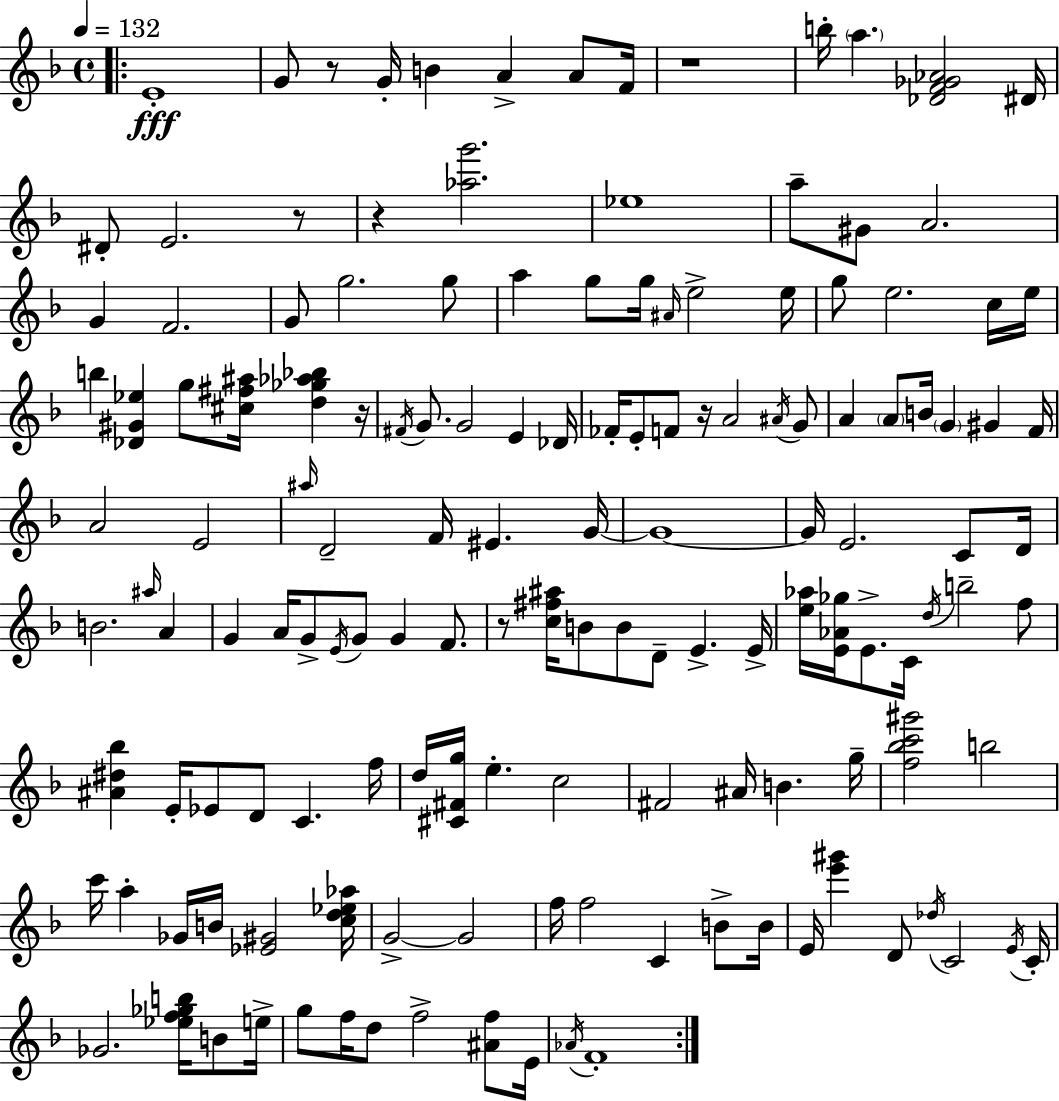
{
  \clef treble
  \time 4/4
  \defaultTimeSignature
  \key d \minor
  \tempo 4 = 132
  \repeat volta 2 { \bar ".|:" e'1-.\fff | g'8 r8 g'16-. b'4 a'4-> a'8 f'16 | r1 | b''16-. \parenthesize a''4. <des' f' ges' aes'>2 dis'16 | \break dis'8-. e'2. r8 | r4 <aes'' g'''>2. | ees''1 | a''8-- gis'8 a'2. | \break g'4 f'2. | g'8 g''2. g''8 | a''4 g''8 g''16 \grace { ais'16 } e''2-> e''16 | g''8 e''2. c''16 e''16 | \break b''4 <des' gis' ees''>4 g''8 <cis'' fis'' ais''>16 <d'' ges'' aes'' bes''>4 r16 | \acciaccatura { fis'16 } g'8. g'2 e'4 des'16 | fes'16-. e'8-. f'8 r16 a'2 \acciaccatura { ais'16 } g'8 | a'4 \parenthesize a'8 b'16 \parenthesize g'4 gis'4 f'16 | \break a'2 e'2 | \grace { ais''16 } d'2-- f'16 eis'4. g'16~ | g'1~ | g'16 e'2. c'8 d'16 | \break b'2. \grace { ais''16 } a'4 | g'4 a'16 g'8-> \acciaccatura { e'16 } g'8 g'4 f'8. | r8 <c'' fis'' ais''>16 b'8 b'8 d'8-- e'4.-> e'16-> | <e'' aes''>16 <e' aes' ges''>16 e'8.-> c'16 \acciaccatura { d''16 } b''2-- f''8 | \break <ais' dis'' bes''>4 e'16-. ees'8 d'8 c'4. f''16 | d''16 <cis' fis' g''>16 e''4.-. c''2 | fis'2 ais'16 b'4. g''16-- | <f'' bes'' c''' gis'''>2 b''2 | \break c'''16 a''4-. ges'16 b'16 <ees' gis'>2 <c'' d'' ees'' aes''>16 | g'2->~ g'2 | f''16 f''2 c'4 b'8-> b'16 | e'16 <e''' gis'''>4 d'8 \acciaccatura { des''16 } c'2 \acciaccatura { e'16 } c'16-. | \break ges'2. <ees'' f'' ges'' b''>16 b'8 e''16-> | g''8 f''16 d''8 f''2-> <ais' f''>8 e'16 | \acciaccatura { aes'16 } f'1-. | }
}